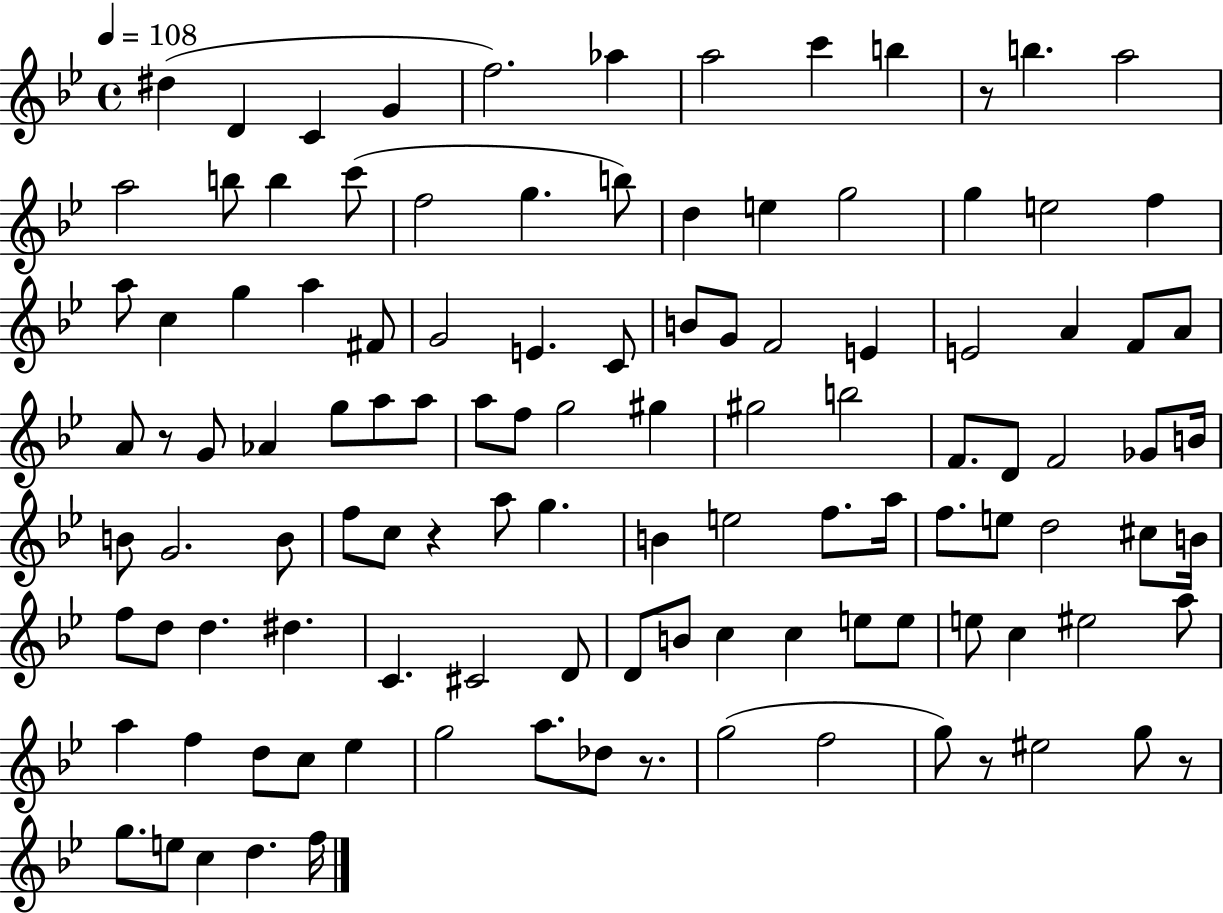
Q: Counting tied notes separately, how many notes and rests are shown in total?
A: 114